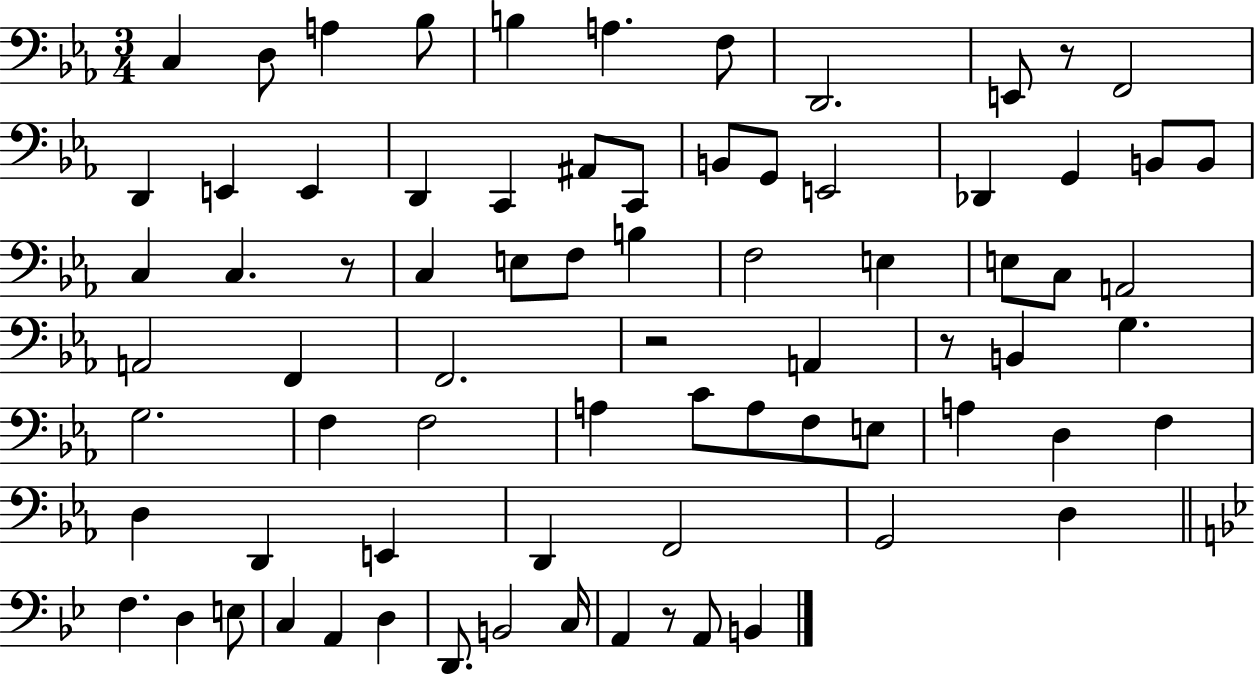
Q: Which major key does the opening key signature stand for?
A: Eb major